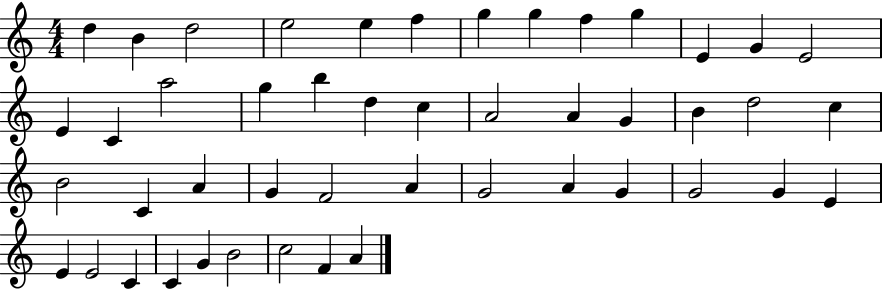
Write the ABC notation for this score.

X:1
T:
M:4/4
L:1/8
K:C
d2 B2 d4 | e4 e2 f2 | g2 g2 f2 g2 | E2 G2 E4 |
E2 C2 a4 | g2 b2 d2 c2 | A4 A2 G2 | B2 d4 c2 |
B4 C2 A2 | G2 F4 A2 | G4 A2 G2 | G4 G2 E2 |
E2 E4 C2 | C2 G2 B4 | c4 F2 A2 |]